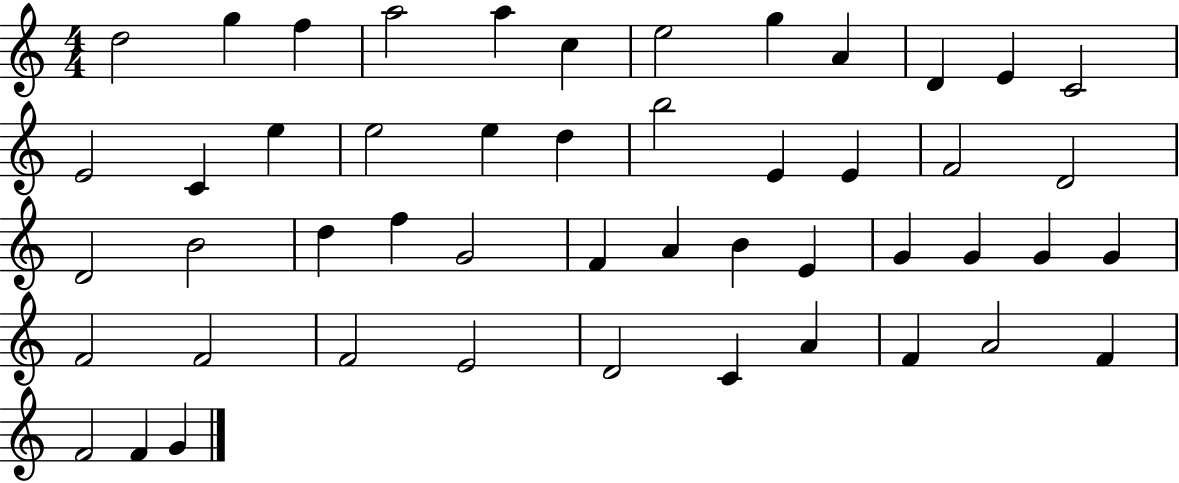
{
  \clef treble
  \numericTimeSignature
  \time 4/4
  \key c \major
  d''2 g''4 f''4 | a''2 a''4 c''4 | e''2 g''4 a'4 | d'4 e'4 c'2 | \break e'2 c'4 e''4 | e''2 e''4 d''4 | b''2 e'4 e'4 | f'2 d'2 | \break d'2 b'2 | d''4 f''4 g'2 | f'4 a'4 b'4 e'4 | g'4 g'4 g'4 g'4 | \break f'2 f'2 | f'2 e'2 | d'2 c'4 a'4 | f'4 a'2 f'4 | \break f'2 f'4 g'4 | \bar "|."
}